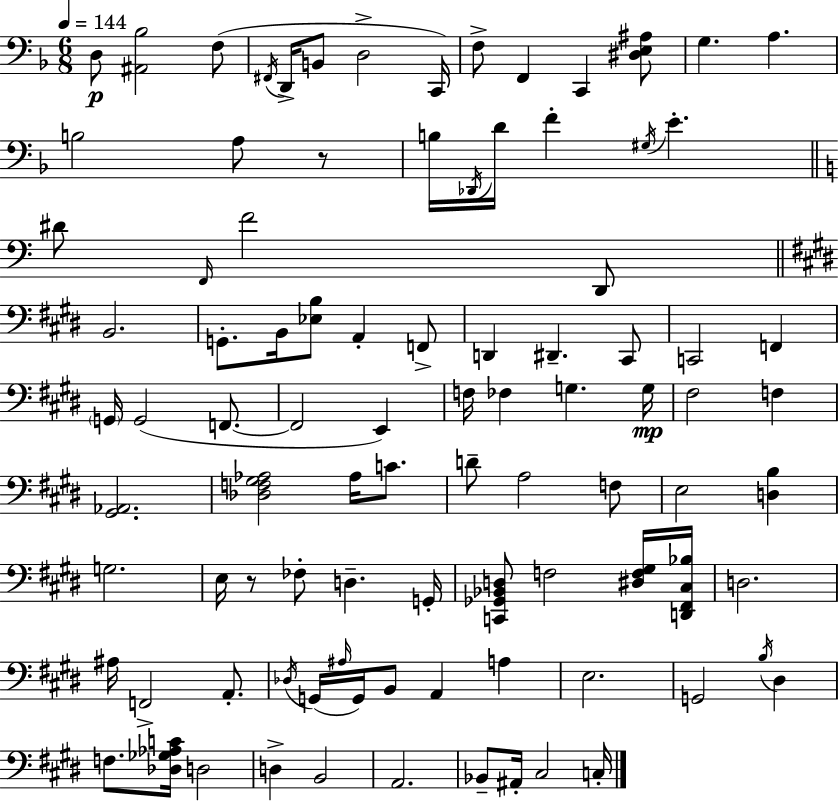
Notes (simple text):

D3/e [A#2,Bb3]/h F3/e {F#2/s} D2/s B2/e D3/h C2/s F3/e F2/q C2/q [D#3,E3,A#3]/e G3/q. A3/q. B3/h A3/e R/e B3/s {Db2/s} D4/s F4/q {G#3/s} E4/q. D#4/e {F2/s} F4/h D2/e B2/h. G2/e. B2/s [Eb3,B3]/e A2/q F2/e D2/q D#2/q. C#2/e C2/h F2/q G2/s G2/h F2/e. F2/h E2/q F3/s Fb3/q G3/q. G3/s F#3/h F3/q [G#2,Ab2]/h. [Db3,F3,G#3,Ab3]/h Ab3/s C4/e. D4/e A3/h F3/e E3/h [D3,B3]/q G3/h. E3/s R/e Fb3/e D3/q. G2/s [C2,Gb2,Bb2,D3]/e F3/h [D#3,F3,G#3]/s [D2,F#2,C#3,Bb3]/s D3/h. A#3/s F2/h A2/e. {Db3/s} G2/s {A#3/s} G2/s B2/e A2/q A3/q E3/h. G2/h {B3/s} D#3/q F3/e. [Db3,Gb3,Ab3,C4]/s D3/h D3/q B2/h A2/h. Bb2/e A#2/s C#3/h C3/s